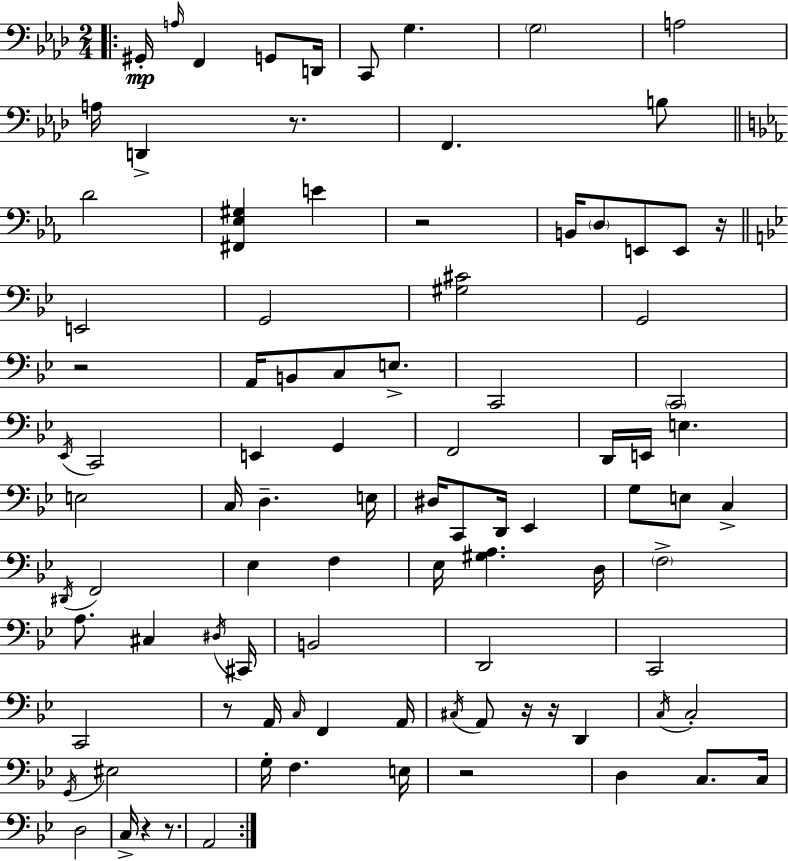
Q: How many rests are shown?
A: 10